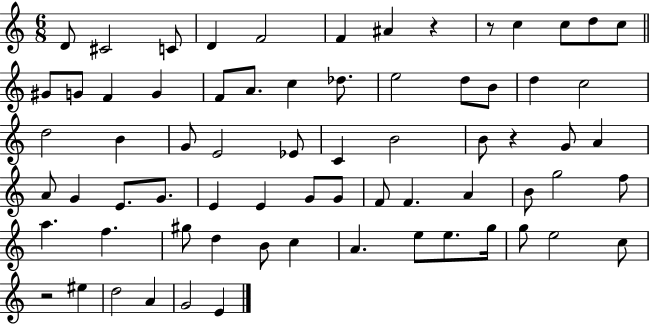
{
  \clef treble
  \numericTimeSignature
  \time 6/8
  \key c \major
  d'8 cis'2 c'8 | d'4 f'2 | f'4 ais'4 r4 | r8 c''4 c''8 d''8 c''8 | \break \bar "||" \break \key a \minor gis'8 g'8 f'4 g'4 | f'8 a'8. c''4 des''8. | e''2 d''8 b'8 | d''4 c''2 | \break d''2 b'4 | g'8 e'2 ees'8 | c'4 b'2 | b'8 r4 g'8 a'4 | \break a'8 g'4 e'8. g'8. | e'4 e'4 g'8 g'8 | f'8 f'4. a'4 | b'8 g''2 f''8 | \break a''4. f''4. | gis''8 d''4 b'8 c''4 | a'4. e''8 e''8. g''16 | g''8 e''2 c''8 | \break r2 eis''4 | d''2 a'4 | g'2 e'4 | \bar "|."
}